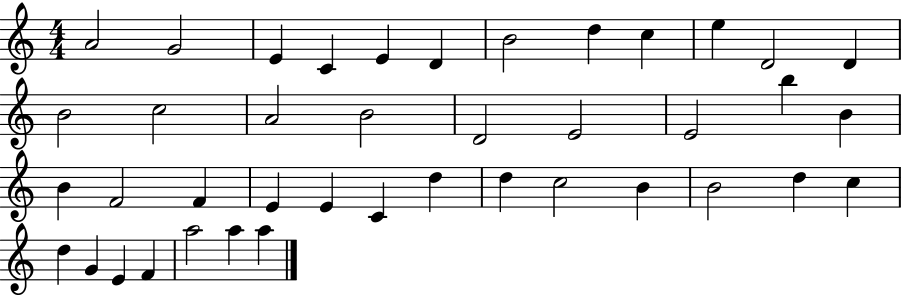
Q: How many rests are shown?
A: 0